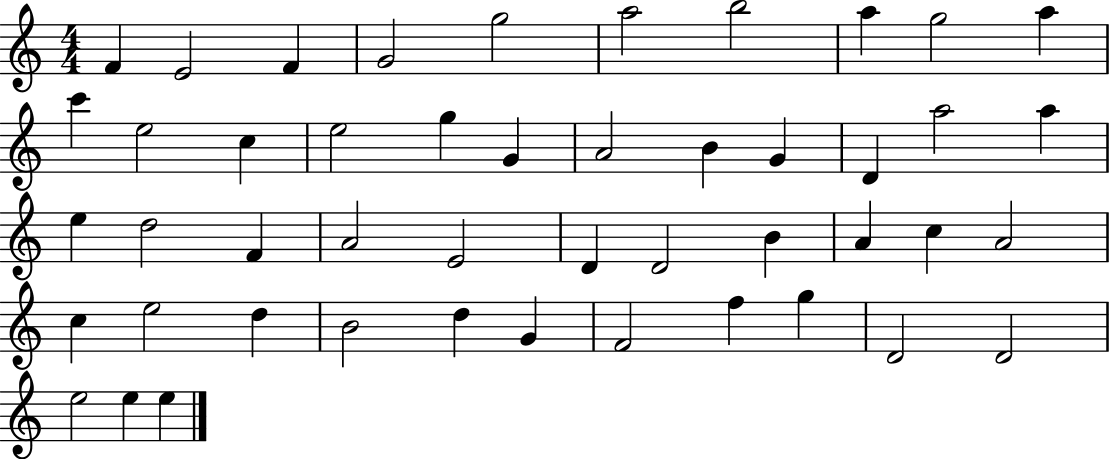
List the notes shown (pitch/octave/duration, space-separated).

F4/q E4/h F4/q G4/h G5/h A5/h B5/h A5/q G5/h A5/q C6/q E5/h C5/q E5/h G5/q G4/q A4/h B4/q G4/q D4/q A5/h A5/q E5/q D5/h F4/q A4/h E4/h D4/q D4/h B4/q A4/q C5/q A4/h C5/q E5/h D5/q B4/h D5/q G4/q F4/h F5/q G5/q D4/h D4/h E5/h E5/q E5/q